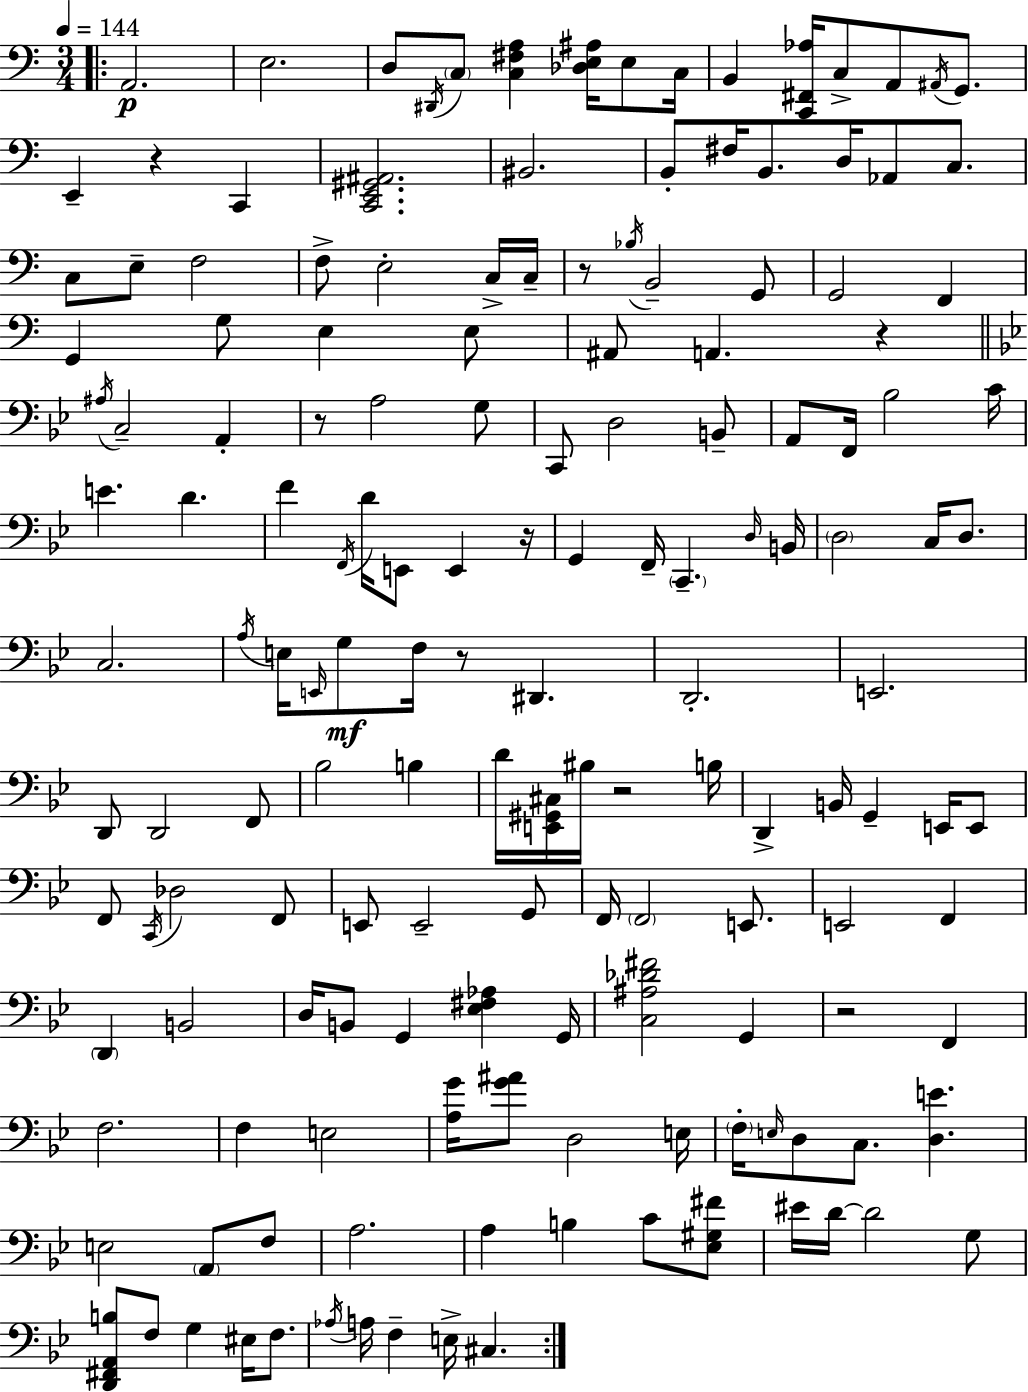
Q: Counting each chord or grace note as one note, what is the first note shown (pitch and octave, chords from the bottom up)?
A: A2